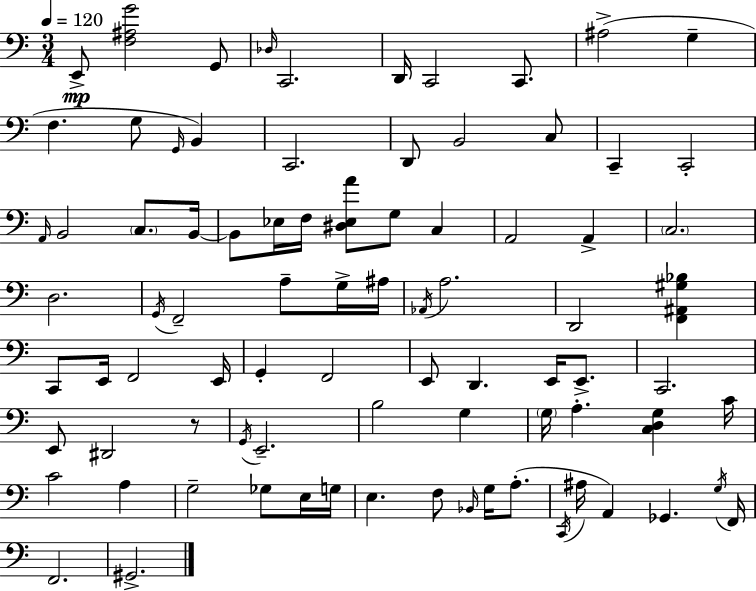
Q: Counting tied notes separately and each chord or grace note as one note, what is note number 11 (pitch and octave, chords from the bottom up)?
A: F3